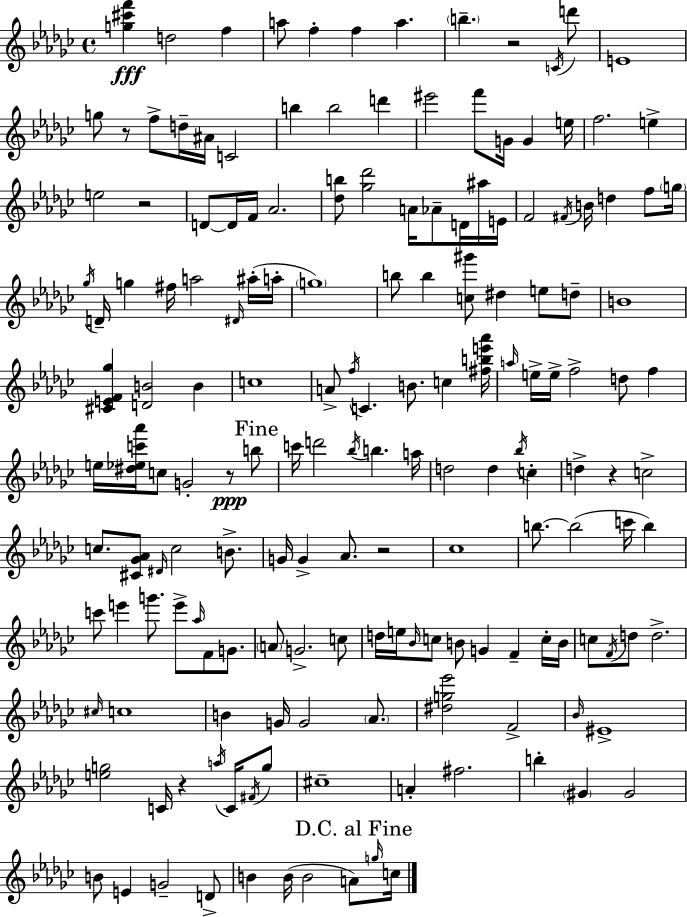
X:1
T:
M:C
L:1/8
K:Ebm
!fff![=g^c'f']2 =d4 f2 | =a .f2 f2 =a3 | !tenuto!=b3 z4 {/=C/2} =d' | =E8 |
=g z !accent!f !tenuto!=d/2 ^A/2 =C4 | =b2 =b4 =d'2 | ^e'4 f' =G/2 =G2 =e/2 | f6 !accent!=e2 |
=e4 z4 | =D- =D/2 F/2 A6 | [d=b] [gd']4 =A/2 !tenuto!_A =D/2 ^a/2 =E/2 | F4 {/^F/2} =B/2 =d2 =f =g/2 |
{/g/2} !tenuto!=D/2 =g2 ^f/2 =a4 {^D/2} (.^a/2 .=a/2 | =g8) | =b =b2 [=c^g'] ^d2 =e !tenuto!=d | =B8 |
[^C=EFg]2 [=D=B]4 =B2 | =c8 | !accent!=A {/f/2} =C3 =B3/2 =c2 [^f=b=e'_a']/2 | {=a/2} !accent!=e/2 !accent!=e/2 !accent!f4 =d f2 |
=e/2 [^d_e=c'a']/2 =c .=G4 !ppp!z =b "^Fine"| =c'/2 =d'4 {/b/2} =b3 =a/2 | =d4 =d2 {/b/2} .=c2 | !accent!=d2 z2 !accent!=c4 |
=c3/2 [^CGA] {^D/2} =c4 !accent!=B3/2 | =G/2 !accent!=G2 A3/2 z4 | c8 | =b3/2- (=b4 =c'/2 =b2) |
=c' =e'2 =g'3/2 !accent!=e' {a/2} F =G3/2 | =A !accent!=G6 =c | =d/2 =e/2 {B/2} =c =B =G2 !tenuto!F2 .=c/2 =B/2 | =c {/F/2} =d !accent!=d6 |
{^c/2} =c8 | =B2 =G/2 =G4 A3/2 | [^d=ge']4 !accent!F4 | {B/2} !accent!^E8 |
[=e=g]4 =C/2 z2 {/=a/2} =C/2 {/^F/2} =g | !tenuto!^c8 | .=A2 ^f6 | .=b2 ^G2 ^G4 |
=B =E2 !tenuto!=G4 !accent!=D | =B2 (=B/2 =B4 =A) {=g/2} =c/2 "^D.C. al Fine"|]